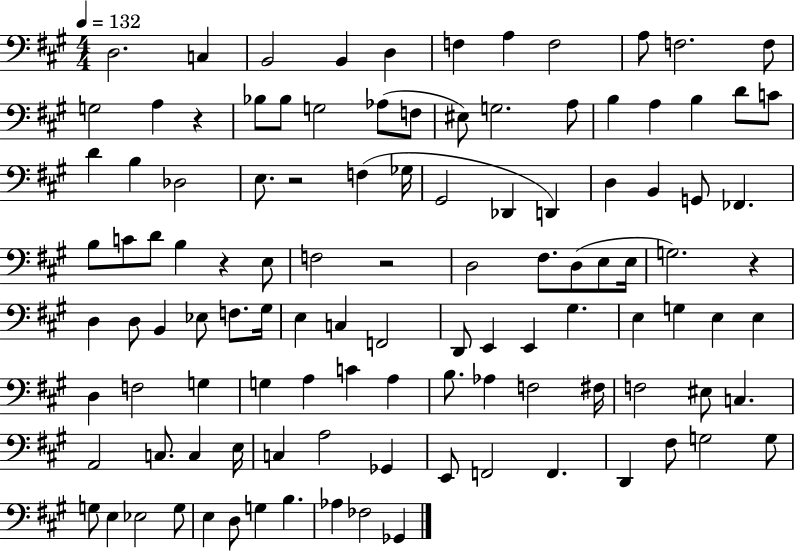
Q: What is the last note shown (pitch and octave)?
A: Gb2